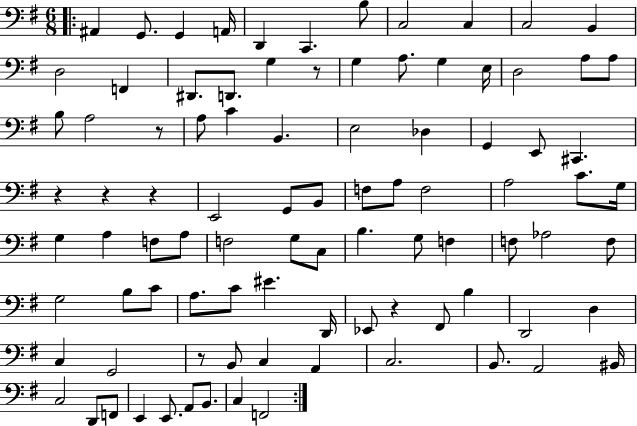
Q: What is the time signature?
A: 6/8